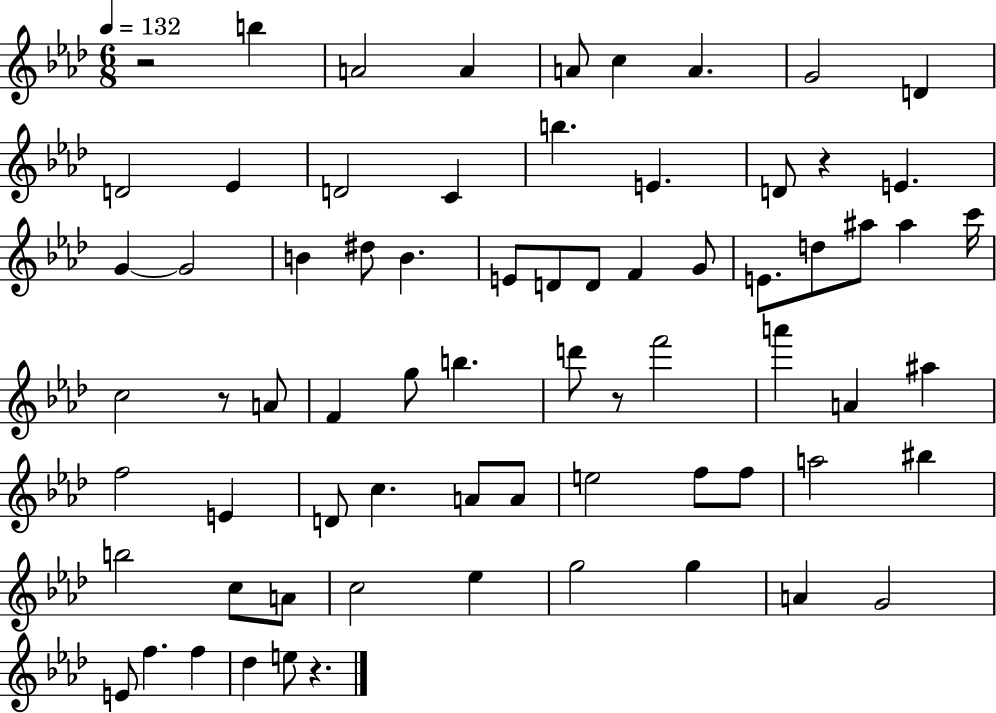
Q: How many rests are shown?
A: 5